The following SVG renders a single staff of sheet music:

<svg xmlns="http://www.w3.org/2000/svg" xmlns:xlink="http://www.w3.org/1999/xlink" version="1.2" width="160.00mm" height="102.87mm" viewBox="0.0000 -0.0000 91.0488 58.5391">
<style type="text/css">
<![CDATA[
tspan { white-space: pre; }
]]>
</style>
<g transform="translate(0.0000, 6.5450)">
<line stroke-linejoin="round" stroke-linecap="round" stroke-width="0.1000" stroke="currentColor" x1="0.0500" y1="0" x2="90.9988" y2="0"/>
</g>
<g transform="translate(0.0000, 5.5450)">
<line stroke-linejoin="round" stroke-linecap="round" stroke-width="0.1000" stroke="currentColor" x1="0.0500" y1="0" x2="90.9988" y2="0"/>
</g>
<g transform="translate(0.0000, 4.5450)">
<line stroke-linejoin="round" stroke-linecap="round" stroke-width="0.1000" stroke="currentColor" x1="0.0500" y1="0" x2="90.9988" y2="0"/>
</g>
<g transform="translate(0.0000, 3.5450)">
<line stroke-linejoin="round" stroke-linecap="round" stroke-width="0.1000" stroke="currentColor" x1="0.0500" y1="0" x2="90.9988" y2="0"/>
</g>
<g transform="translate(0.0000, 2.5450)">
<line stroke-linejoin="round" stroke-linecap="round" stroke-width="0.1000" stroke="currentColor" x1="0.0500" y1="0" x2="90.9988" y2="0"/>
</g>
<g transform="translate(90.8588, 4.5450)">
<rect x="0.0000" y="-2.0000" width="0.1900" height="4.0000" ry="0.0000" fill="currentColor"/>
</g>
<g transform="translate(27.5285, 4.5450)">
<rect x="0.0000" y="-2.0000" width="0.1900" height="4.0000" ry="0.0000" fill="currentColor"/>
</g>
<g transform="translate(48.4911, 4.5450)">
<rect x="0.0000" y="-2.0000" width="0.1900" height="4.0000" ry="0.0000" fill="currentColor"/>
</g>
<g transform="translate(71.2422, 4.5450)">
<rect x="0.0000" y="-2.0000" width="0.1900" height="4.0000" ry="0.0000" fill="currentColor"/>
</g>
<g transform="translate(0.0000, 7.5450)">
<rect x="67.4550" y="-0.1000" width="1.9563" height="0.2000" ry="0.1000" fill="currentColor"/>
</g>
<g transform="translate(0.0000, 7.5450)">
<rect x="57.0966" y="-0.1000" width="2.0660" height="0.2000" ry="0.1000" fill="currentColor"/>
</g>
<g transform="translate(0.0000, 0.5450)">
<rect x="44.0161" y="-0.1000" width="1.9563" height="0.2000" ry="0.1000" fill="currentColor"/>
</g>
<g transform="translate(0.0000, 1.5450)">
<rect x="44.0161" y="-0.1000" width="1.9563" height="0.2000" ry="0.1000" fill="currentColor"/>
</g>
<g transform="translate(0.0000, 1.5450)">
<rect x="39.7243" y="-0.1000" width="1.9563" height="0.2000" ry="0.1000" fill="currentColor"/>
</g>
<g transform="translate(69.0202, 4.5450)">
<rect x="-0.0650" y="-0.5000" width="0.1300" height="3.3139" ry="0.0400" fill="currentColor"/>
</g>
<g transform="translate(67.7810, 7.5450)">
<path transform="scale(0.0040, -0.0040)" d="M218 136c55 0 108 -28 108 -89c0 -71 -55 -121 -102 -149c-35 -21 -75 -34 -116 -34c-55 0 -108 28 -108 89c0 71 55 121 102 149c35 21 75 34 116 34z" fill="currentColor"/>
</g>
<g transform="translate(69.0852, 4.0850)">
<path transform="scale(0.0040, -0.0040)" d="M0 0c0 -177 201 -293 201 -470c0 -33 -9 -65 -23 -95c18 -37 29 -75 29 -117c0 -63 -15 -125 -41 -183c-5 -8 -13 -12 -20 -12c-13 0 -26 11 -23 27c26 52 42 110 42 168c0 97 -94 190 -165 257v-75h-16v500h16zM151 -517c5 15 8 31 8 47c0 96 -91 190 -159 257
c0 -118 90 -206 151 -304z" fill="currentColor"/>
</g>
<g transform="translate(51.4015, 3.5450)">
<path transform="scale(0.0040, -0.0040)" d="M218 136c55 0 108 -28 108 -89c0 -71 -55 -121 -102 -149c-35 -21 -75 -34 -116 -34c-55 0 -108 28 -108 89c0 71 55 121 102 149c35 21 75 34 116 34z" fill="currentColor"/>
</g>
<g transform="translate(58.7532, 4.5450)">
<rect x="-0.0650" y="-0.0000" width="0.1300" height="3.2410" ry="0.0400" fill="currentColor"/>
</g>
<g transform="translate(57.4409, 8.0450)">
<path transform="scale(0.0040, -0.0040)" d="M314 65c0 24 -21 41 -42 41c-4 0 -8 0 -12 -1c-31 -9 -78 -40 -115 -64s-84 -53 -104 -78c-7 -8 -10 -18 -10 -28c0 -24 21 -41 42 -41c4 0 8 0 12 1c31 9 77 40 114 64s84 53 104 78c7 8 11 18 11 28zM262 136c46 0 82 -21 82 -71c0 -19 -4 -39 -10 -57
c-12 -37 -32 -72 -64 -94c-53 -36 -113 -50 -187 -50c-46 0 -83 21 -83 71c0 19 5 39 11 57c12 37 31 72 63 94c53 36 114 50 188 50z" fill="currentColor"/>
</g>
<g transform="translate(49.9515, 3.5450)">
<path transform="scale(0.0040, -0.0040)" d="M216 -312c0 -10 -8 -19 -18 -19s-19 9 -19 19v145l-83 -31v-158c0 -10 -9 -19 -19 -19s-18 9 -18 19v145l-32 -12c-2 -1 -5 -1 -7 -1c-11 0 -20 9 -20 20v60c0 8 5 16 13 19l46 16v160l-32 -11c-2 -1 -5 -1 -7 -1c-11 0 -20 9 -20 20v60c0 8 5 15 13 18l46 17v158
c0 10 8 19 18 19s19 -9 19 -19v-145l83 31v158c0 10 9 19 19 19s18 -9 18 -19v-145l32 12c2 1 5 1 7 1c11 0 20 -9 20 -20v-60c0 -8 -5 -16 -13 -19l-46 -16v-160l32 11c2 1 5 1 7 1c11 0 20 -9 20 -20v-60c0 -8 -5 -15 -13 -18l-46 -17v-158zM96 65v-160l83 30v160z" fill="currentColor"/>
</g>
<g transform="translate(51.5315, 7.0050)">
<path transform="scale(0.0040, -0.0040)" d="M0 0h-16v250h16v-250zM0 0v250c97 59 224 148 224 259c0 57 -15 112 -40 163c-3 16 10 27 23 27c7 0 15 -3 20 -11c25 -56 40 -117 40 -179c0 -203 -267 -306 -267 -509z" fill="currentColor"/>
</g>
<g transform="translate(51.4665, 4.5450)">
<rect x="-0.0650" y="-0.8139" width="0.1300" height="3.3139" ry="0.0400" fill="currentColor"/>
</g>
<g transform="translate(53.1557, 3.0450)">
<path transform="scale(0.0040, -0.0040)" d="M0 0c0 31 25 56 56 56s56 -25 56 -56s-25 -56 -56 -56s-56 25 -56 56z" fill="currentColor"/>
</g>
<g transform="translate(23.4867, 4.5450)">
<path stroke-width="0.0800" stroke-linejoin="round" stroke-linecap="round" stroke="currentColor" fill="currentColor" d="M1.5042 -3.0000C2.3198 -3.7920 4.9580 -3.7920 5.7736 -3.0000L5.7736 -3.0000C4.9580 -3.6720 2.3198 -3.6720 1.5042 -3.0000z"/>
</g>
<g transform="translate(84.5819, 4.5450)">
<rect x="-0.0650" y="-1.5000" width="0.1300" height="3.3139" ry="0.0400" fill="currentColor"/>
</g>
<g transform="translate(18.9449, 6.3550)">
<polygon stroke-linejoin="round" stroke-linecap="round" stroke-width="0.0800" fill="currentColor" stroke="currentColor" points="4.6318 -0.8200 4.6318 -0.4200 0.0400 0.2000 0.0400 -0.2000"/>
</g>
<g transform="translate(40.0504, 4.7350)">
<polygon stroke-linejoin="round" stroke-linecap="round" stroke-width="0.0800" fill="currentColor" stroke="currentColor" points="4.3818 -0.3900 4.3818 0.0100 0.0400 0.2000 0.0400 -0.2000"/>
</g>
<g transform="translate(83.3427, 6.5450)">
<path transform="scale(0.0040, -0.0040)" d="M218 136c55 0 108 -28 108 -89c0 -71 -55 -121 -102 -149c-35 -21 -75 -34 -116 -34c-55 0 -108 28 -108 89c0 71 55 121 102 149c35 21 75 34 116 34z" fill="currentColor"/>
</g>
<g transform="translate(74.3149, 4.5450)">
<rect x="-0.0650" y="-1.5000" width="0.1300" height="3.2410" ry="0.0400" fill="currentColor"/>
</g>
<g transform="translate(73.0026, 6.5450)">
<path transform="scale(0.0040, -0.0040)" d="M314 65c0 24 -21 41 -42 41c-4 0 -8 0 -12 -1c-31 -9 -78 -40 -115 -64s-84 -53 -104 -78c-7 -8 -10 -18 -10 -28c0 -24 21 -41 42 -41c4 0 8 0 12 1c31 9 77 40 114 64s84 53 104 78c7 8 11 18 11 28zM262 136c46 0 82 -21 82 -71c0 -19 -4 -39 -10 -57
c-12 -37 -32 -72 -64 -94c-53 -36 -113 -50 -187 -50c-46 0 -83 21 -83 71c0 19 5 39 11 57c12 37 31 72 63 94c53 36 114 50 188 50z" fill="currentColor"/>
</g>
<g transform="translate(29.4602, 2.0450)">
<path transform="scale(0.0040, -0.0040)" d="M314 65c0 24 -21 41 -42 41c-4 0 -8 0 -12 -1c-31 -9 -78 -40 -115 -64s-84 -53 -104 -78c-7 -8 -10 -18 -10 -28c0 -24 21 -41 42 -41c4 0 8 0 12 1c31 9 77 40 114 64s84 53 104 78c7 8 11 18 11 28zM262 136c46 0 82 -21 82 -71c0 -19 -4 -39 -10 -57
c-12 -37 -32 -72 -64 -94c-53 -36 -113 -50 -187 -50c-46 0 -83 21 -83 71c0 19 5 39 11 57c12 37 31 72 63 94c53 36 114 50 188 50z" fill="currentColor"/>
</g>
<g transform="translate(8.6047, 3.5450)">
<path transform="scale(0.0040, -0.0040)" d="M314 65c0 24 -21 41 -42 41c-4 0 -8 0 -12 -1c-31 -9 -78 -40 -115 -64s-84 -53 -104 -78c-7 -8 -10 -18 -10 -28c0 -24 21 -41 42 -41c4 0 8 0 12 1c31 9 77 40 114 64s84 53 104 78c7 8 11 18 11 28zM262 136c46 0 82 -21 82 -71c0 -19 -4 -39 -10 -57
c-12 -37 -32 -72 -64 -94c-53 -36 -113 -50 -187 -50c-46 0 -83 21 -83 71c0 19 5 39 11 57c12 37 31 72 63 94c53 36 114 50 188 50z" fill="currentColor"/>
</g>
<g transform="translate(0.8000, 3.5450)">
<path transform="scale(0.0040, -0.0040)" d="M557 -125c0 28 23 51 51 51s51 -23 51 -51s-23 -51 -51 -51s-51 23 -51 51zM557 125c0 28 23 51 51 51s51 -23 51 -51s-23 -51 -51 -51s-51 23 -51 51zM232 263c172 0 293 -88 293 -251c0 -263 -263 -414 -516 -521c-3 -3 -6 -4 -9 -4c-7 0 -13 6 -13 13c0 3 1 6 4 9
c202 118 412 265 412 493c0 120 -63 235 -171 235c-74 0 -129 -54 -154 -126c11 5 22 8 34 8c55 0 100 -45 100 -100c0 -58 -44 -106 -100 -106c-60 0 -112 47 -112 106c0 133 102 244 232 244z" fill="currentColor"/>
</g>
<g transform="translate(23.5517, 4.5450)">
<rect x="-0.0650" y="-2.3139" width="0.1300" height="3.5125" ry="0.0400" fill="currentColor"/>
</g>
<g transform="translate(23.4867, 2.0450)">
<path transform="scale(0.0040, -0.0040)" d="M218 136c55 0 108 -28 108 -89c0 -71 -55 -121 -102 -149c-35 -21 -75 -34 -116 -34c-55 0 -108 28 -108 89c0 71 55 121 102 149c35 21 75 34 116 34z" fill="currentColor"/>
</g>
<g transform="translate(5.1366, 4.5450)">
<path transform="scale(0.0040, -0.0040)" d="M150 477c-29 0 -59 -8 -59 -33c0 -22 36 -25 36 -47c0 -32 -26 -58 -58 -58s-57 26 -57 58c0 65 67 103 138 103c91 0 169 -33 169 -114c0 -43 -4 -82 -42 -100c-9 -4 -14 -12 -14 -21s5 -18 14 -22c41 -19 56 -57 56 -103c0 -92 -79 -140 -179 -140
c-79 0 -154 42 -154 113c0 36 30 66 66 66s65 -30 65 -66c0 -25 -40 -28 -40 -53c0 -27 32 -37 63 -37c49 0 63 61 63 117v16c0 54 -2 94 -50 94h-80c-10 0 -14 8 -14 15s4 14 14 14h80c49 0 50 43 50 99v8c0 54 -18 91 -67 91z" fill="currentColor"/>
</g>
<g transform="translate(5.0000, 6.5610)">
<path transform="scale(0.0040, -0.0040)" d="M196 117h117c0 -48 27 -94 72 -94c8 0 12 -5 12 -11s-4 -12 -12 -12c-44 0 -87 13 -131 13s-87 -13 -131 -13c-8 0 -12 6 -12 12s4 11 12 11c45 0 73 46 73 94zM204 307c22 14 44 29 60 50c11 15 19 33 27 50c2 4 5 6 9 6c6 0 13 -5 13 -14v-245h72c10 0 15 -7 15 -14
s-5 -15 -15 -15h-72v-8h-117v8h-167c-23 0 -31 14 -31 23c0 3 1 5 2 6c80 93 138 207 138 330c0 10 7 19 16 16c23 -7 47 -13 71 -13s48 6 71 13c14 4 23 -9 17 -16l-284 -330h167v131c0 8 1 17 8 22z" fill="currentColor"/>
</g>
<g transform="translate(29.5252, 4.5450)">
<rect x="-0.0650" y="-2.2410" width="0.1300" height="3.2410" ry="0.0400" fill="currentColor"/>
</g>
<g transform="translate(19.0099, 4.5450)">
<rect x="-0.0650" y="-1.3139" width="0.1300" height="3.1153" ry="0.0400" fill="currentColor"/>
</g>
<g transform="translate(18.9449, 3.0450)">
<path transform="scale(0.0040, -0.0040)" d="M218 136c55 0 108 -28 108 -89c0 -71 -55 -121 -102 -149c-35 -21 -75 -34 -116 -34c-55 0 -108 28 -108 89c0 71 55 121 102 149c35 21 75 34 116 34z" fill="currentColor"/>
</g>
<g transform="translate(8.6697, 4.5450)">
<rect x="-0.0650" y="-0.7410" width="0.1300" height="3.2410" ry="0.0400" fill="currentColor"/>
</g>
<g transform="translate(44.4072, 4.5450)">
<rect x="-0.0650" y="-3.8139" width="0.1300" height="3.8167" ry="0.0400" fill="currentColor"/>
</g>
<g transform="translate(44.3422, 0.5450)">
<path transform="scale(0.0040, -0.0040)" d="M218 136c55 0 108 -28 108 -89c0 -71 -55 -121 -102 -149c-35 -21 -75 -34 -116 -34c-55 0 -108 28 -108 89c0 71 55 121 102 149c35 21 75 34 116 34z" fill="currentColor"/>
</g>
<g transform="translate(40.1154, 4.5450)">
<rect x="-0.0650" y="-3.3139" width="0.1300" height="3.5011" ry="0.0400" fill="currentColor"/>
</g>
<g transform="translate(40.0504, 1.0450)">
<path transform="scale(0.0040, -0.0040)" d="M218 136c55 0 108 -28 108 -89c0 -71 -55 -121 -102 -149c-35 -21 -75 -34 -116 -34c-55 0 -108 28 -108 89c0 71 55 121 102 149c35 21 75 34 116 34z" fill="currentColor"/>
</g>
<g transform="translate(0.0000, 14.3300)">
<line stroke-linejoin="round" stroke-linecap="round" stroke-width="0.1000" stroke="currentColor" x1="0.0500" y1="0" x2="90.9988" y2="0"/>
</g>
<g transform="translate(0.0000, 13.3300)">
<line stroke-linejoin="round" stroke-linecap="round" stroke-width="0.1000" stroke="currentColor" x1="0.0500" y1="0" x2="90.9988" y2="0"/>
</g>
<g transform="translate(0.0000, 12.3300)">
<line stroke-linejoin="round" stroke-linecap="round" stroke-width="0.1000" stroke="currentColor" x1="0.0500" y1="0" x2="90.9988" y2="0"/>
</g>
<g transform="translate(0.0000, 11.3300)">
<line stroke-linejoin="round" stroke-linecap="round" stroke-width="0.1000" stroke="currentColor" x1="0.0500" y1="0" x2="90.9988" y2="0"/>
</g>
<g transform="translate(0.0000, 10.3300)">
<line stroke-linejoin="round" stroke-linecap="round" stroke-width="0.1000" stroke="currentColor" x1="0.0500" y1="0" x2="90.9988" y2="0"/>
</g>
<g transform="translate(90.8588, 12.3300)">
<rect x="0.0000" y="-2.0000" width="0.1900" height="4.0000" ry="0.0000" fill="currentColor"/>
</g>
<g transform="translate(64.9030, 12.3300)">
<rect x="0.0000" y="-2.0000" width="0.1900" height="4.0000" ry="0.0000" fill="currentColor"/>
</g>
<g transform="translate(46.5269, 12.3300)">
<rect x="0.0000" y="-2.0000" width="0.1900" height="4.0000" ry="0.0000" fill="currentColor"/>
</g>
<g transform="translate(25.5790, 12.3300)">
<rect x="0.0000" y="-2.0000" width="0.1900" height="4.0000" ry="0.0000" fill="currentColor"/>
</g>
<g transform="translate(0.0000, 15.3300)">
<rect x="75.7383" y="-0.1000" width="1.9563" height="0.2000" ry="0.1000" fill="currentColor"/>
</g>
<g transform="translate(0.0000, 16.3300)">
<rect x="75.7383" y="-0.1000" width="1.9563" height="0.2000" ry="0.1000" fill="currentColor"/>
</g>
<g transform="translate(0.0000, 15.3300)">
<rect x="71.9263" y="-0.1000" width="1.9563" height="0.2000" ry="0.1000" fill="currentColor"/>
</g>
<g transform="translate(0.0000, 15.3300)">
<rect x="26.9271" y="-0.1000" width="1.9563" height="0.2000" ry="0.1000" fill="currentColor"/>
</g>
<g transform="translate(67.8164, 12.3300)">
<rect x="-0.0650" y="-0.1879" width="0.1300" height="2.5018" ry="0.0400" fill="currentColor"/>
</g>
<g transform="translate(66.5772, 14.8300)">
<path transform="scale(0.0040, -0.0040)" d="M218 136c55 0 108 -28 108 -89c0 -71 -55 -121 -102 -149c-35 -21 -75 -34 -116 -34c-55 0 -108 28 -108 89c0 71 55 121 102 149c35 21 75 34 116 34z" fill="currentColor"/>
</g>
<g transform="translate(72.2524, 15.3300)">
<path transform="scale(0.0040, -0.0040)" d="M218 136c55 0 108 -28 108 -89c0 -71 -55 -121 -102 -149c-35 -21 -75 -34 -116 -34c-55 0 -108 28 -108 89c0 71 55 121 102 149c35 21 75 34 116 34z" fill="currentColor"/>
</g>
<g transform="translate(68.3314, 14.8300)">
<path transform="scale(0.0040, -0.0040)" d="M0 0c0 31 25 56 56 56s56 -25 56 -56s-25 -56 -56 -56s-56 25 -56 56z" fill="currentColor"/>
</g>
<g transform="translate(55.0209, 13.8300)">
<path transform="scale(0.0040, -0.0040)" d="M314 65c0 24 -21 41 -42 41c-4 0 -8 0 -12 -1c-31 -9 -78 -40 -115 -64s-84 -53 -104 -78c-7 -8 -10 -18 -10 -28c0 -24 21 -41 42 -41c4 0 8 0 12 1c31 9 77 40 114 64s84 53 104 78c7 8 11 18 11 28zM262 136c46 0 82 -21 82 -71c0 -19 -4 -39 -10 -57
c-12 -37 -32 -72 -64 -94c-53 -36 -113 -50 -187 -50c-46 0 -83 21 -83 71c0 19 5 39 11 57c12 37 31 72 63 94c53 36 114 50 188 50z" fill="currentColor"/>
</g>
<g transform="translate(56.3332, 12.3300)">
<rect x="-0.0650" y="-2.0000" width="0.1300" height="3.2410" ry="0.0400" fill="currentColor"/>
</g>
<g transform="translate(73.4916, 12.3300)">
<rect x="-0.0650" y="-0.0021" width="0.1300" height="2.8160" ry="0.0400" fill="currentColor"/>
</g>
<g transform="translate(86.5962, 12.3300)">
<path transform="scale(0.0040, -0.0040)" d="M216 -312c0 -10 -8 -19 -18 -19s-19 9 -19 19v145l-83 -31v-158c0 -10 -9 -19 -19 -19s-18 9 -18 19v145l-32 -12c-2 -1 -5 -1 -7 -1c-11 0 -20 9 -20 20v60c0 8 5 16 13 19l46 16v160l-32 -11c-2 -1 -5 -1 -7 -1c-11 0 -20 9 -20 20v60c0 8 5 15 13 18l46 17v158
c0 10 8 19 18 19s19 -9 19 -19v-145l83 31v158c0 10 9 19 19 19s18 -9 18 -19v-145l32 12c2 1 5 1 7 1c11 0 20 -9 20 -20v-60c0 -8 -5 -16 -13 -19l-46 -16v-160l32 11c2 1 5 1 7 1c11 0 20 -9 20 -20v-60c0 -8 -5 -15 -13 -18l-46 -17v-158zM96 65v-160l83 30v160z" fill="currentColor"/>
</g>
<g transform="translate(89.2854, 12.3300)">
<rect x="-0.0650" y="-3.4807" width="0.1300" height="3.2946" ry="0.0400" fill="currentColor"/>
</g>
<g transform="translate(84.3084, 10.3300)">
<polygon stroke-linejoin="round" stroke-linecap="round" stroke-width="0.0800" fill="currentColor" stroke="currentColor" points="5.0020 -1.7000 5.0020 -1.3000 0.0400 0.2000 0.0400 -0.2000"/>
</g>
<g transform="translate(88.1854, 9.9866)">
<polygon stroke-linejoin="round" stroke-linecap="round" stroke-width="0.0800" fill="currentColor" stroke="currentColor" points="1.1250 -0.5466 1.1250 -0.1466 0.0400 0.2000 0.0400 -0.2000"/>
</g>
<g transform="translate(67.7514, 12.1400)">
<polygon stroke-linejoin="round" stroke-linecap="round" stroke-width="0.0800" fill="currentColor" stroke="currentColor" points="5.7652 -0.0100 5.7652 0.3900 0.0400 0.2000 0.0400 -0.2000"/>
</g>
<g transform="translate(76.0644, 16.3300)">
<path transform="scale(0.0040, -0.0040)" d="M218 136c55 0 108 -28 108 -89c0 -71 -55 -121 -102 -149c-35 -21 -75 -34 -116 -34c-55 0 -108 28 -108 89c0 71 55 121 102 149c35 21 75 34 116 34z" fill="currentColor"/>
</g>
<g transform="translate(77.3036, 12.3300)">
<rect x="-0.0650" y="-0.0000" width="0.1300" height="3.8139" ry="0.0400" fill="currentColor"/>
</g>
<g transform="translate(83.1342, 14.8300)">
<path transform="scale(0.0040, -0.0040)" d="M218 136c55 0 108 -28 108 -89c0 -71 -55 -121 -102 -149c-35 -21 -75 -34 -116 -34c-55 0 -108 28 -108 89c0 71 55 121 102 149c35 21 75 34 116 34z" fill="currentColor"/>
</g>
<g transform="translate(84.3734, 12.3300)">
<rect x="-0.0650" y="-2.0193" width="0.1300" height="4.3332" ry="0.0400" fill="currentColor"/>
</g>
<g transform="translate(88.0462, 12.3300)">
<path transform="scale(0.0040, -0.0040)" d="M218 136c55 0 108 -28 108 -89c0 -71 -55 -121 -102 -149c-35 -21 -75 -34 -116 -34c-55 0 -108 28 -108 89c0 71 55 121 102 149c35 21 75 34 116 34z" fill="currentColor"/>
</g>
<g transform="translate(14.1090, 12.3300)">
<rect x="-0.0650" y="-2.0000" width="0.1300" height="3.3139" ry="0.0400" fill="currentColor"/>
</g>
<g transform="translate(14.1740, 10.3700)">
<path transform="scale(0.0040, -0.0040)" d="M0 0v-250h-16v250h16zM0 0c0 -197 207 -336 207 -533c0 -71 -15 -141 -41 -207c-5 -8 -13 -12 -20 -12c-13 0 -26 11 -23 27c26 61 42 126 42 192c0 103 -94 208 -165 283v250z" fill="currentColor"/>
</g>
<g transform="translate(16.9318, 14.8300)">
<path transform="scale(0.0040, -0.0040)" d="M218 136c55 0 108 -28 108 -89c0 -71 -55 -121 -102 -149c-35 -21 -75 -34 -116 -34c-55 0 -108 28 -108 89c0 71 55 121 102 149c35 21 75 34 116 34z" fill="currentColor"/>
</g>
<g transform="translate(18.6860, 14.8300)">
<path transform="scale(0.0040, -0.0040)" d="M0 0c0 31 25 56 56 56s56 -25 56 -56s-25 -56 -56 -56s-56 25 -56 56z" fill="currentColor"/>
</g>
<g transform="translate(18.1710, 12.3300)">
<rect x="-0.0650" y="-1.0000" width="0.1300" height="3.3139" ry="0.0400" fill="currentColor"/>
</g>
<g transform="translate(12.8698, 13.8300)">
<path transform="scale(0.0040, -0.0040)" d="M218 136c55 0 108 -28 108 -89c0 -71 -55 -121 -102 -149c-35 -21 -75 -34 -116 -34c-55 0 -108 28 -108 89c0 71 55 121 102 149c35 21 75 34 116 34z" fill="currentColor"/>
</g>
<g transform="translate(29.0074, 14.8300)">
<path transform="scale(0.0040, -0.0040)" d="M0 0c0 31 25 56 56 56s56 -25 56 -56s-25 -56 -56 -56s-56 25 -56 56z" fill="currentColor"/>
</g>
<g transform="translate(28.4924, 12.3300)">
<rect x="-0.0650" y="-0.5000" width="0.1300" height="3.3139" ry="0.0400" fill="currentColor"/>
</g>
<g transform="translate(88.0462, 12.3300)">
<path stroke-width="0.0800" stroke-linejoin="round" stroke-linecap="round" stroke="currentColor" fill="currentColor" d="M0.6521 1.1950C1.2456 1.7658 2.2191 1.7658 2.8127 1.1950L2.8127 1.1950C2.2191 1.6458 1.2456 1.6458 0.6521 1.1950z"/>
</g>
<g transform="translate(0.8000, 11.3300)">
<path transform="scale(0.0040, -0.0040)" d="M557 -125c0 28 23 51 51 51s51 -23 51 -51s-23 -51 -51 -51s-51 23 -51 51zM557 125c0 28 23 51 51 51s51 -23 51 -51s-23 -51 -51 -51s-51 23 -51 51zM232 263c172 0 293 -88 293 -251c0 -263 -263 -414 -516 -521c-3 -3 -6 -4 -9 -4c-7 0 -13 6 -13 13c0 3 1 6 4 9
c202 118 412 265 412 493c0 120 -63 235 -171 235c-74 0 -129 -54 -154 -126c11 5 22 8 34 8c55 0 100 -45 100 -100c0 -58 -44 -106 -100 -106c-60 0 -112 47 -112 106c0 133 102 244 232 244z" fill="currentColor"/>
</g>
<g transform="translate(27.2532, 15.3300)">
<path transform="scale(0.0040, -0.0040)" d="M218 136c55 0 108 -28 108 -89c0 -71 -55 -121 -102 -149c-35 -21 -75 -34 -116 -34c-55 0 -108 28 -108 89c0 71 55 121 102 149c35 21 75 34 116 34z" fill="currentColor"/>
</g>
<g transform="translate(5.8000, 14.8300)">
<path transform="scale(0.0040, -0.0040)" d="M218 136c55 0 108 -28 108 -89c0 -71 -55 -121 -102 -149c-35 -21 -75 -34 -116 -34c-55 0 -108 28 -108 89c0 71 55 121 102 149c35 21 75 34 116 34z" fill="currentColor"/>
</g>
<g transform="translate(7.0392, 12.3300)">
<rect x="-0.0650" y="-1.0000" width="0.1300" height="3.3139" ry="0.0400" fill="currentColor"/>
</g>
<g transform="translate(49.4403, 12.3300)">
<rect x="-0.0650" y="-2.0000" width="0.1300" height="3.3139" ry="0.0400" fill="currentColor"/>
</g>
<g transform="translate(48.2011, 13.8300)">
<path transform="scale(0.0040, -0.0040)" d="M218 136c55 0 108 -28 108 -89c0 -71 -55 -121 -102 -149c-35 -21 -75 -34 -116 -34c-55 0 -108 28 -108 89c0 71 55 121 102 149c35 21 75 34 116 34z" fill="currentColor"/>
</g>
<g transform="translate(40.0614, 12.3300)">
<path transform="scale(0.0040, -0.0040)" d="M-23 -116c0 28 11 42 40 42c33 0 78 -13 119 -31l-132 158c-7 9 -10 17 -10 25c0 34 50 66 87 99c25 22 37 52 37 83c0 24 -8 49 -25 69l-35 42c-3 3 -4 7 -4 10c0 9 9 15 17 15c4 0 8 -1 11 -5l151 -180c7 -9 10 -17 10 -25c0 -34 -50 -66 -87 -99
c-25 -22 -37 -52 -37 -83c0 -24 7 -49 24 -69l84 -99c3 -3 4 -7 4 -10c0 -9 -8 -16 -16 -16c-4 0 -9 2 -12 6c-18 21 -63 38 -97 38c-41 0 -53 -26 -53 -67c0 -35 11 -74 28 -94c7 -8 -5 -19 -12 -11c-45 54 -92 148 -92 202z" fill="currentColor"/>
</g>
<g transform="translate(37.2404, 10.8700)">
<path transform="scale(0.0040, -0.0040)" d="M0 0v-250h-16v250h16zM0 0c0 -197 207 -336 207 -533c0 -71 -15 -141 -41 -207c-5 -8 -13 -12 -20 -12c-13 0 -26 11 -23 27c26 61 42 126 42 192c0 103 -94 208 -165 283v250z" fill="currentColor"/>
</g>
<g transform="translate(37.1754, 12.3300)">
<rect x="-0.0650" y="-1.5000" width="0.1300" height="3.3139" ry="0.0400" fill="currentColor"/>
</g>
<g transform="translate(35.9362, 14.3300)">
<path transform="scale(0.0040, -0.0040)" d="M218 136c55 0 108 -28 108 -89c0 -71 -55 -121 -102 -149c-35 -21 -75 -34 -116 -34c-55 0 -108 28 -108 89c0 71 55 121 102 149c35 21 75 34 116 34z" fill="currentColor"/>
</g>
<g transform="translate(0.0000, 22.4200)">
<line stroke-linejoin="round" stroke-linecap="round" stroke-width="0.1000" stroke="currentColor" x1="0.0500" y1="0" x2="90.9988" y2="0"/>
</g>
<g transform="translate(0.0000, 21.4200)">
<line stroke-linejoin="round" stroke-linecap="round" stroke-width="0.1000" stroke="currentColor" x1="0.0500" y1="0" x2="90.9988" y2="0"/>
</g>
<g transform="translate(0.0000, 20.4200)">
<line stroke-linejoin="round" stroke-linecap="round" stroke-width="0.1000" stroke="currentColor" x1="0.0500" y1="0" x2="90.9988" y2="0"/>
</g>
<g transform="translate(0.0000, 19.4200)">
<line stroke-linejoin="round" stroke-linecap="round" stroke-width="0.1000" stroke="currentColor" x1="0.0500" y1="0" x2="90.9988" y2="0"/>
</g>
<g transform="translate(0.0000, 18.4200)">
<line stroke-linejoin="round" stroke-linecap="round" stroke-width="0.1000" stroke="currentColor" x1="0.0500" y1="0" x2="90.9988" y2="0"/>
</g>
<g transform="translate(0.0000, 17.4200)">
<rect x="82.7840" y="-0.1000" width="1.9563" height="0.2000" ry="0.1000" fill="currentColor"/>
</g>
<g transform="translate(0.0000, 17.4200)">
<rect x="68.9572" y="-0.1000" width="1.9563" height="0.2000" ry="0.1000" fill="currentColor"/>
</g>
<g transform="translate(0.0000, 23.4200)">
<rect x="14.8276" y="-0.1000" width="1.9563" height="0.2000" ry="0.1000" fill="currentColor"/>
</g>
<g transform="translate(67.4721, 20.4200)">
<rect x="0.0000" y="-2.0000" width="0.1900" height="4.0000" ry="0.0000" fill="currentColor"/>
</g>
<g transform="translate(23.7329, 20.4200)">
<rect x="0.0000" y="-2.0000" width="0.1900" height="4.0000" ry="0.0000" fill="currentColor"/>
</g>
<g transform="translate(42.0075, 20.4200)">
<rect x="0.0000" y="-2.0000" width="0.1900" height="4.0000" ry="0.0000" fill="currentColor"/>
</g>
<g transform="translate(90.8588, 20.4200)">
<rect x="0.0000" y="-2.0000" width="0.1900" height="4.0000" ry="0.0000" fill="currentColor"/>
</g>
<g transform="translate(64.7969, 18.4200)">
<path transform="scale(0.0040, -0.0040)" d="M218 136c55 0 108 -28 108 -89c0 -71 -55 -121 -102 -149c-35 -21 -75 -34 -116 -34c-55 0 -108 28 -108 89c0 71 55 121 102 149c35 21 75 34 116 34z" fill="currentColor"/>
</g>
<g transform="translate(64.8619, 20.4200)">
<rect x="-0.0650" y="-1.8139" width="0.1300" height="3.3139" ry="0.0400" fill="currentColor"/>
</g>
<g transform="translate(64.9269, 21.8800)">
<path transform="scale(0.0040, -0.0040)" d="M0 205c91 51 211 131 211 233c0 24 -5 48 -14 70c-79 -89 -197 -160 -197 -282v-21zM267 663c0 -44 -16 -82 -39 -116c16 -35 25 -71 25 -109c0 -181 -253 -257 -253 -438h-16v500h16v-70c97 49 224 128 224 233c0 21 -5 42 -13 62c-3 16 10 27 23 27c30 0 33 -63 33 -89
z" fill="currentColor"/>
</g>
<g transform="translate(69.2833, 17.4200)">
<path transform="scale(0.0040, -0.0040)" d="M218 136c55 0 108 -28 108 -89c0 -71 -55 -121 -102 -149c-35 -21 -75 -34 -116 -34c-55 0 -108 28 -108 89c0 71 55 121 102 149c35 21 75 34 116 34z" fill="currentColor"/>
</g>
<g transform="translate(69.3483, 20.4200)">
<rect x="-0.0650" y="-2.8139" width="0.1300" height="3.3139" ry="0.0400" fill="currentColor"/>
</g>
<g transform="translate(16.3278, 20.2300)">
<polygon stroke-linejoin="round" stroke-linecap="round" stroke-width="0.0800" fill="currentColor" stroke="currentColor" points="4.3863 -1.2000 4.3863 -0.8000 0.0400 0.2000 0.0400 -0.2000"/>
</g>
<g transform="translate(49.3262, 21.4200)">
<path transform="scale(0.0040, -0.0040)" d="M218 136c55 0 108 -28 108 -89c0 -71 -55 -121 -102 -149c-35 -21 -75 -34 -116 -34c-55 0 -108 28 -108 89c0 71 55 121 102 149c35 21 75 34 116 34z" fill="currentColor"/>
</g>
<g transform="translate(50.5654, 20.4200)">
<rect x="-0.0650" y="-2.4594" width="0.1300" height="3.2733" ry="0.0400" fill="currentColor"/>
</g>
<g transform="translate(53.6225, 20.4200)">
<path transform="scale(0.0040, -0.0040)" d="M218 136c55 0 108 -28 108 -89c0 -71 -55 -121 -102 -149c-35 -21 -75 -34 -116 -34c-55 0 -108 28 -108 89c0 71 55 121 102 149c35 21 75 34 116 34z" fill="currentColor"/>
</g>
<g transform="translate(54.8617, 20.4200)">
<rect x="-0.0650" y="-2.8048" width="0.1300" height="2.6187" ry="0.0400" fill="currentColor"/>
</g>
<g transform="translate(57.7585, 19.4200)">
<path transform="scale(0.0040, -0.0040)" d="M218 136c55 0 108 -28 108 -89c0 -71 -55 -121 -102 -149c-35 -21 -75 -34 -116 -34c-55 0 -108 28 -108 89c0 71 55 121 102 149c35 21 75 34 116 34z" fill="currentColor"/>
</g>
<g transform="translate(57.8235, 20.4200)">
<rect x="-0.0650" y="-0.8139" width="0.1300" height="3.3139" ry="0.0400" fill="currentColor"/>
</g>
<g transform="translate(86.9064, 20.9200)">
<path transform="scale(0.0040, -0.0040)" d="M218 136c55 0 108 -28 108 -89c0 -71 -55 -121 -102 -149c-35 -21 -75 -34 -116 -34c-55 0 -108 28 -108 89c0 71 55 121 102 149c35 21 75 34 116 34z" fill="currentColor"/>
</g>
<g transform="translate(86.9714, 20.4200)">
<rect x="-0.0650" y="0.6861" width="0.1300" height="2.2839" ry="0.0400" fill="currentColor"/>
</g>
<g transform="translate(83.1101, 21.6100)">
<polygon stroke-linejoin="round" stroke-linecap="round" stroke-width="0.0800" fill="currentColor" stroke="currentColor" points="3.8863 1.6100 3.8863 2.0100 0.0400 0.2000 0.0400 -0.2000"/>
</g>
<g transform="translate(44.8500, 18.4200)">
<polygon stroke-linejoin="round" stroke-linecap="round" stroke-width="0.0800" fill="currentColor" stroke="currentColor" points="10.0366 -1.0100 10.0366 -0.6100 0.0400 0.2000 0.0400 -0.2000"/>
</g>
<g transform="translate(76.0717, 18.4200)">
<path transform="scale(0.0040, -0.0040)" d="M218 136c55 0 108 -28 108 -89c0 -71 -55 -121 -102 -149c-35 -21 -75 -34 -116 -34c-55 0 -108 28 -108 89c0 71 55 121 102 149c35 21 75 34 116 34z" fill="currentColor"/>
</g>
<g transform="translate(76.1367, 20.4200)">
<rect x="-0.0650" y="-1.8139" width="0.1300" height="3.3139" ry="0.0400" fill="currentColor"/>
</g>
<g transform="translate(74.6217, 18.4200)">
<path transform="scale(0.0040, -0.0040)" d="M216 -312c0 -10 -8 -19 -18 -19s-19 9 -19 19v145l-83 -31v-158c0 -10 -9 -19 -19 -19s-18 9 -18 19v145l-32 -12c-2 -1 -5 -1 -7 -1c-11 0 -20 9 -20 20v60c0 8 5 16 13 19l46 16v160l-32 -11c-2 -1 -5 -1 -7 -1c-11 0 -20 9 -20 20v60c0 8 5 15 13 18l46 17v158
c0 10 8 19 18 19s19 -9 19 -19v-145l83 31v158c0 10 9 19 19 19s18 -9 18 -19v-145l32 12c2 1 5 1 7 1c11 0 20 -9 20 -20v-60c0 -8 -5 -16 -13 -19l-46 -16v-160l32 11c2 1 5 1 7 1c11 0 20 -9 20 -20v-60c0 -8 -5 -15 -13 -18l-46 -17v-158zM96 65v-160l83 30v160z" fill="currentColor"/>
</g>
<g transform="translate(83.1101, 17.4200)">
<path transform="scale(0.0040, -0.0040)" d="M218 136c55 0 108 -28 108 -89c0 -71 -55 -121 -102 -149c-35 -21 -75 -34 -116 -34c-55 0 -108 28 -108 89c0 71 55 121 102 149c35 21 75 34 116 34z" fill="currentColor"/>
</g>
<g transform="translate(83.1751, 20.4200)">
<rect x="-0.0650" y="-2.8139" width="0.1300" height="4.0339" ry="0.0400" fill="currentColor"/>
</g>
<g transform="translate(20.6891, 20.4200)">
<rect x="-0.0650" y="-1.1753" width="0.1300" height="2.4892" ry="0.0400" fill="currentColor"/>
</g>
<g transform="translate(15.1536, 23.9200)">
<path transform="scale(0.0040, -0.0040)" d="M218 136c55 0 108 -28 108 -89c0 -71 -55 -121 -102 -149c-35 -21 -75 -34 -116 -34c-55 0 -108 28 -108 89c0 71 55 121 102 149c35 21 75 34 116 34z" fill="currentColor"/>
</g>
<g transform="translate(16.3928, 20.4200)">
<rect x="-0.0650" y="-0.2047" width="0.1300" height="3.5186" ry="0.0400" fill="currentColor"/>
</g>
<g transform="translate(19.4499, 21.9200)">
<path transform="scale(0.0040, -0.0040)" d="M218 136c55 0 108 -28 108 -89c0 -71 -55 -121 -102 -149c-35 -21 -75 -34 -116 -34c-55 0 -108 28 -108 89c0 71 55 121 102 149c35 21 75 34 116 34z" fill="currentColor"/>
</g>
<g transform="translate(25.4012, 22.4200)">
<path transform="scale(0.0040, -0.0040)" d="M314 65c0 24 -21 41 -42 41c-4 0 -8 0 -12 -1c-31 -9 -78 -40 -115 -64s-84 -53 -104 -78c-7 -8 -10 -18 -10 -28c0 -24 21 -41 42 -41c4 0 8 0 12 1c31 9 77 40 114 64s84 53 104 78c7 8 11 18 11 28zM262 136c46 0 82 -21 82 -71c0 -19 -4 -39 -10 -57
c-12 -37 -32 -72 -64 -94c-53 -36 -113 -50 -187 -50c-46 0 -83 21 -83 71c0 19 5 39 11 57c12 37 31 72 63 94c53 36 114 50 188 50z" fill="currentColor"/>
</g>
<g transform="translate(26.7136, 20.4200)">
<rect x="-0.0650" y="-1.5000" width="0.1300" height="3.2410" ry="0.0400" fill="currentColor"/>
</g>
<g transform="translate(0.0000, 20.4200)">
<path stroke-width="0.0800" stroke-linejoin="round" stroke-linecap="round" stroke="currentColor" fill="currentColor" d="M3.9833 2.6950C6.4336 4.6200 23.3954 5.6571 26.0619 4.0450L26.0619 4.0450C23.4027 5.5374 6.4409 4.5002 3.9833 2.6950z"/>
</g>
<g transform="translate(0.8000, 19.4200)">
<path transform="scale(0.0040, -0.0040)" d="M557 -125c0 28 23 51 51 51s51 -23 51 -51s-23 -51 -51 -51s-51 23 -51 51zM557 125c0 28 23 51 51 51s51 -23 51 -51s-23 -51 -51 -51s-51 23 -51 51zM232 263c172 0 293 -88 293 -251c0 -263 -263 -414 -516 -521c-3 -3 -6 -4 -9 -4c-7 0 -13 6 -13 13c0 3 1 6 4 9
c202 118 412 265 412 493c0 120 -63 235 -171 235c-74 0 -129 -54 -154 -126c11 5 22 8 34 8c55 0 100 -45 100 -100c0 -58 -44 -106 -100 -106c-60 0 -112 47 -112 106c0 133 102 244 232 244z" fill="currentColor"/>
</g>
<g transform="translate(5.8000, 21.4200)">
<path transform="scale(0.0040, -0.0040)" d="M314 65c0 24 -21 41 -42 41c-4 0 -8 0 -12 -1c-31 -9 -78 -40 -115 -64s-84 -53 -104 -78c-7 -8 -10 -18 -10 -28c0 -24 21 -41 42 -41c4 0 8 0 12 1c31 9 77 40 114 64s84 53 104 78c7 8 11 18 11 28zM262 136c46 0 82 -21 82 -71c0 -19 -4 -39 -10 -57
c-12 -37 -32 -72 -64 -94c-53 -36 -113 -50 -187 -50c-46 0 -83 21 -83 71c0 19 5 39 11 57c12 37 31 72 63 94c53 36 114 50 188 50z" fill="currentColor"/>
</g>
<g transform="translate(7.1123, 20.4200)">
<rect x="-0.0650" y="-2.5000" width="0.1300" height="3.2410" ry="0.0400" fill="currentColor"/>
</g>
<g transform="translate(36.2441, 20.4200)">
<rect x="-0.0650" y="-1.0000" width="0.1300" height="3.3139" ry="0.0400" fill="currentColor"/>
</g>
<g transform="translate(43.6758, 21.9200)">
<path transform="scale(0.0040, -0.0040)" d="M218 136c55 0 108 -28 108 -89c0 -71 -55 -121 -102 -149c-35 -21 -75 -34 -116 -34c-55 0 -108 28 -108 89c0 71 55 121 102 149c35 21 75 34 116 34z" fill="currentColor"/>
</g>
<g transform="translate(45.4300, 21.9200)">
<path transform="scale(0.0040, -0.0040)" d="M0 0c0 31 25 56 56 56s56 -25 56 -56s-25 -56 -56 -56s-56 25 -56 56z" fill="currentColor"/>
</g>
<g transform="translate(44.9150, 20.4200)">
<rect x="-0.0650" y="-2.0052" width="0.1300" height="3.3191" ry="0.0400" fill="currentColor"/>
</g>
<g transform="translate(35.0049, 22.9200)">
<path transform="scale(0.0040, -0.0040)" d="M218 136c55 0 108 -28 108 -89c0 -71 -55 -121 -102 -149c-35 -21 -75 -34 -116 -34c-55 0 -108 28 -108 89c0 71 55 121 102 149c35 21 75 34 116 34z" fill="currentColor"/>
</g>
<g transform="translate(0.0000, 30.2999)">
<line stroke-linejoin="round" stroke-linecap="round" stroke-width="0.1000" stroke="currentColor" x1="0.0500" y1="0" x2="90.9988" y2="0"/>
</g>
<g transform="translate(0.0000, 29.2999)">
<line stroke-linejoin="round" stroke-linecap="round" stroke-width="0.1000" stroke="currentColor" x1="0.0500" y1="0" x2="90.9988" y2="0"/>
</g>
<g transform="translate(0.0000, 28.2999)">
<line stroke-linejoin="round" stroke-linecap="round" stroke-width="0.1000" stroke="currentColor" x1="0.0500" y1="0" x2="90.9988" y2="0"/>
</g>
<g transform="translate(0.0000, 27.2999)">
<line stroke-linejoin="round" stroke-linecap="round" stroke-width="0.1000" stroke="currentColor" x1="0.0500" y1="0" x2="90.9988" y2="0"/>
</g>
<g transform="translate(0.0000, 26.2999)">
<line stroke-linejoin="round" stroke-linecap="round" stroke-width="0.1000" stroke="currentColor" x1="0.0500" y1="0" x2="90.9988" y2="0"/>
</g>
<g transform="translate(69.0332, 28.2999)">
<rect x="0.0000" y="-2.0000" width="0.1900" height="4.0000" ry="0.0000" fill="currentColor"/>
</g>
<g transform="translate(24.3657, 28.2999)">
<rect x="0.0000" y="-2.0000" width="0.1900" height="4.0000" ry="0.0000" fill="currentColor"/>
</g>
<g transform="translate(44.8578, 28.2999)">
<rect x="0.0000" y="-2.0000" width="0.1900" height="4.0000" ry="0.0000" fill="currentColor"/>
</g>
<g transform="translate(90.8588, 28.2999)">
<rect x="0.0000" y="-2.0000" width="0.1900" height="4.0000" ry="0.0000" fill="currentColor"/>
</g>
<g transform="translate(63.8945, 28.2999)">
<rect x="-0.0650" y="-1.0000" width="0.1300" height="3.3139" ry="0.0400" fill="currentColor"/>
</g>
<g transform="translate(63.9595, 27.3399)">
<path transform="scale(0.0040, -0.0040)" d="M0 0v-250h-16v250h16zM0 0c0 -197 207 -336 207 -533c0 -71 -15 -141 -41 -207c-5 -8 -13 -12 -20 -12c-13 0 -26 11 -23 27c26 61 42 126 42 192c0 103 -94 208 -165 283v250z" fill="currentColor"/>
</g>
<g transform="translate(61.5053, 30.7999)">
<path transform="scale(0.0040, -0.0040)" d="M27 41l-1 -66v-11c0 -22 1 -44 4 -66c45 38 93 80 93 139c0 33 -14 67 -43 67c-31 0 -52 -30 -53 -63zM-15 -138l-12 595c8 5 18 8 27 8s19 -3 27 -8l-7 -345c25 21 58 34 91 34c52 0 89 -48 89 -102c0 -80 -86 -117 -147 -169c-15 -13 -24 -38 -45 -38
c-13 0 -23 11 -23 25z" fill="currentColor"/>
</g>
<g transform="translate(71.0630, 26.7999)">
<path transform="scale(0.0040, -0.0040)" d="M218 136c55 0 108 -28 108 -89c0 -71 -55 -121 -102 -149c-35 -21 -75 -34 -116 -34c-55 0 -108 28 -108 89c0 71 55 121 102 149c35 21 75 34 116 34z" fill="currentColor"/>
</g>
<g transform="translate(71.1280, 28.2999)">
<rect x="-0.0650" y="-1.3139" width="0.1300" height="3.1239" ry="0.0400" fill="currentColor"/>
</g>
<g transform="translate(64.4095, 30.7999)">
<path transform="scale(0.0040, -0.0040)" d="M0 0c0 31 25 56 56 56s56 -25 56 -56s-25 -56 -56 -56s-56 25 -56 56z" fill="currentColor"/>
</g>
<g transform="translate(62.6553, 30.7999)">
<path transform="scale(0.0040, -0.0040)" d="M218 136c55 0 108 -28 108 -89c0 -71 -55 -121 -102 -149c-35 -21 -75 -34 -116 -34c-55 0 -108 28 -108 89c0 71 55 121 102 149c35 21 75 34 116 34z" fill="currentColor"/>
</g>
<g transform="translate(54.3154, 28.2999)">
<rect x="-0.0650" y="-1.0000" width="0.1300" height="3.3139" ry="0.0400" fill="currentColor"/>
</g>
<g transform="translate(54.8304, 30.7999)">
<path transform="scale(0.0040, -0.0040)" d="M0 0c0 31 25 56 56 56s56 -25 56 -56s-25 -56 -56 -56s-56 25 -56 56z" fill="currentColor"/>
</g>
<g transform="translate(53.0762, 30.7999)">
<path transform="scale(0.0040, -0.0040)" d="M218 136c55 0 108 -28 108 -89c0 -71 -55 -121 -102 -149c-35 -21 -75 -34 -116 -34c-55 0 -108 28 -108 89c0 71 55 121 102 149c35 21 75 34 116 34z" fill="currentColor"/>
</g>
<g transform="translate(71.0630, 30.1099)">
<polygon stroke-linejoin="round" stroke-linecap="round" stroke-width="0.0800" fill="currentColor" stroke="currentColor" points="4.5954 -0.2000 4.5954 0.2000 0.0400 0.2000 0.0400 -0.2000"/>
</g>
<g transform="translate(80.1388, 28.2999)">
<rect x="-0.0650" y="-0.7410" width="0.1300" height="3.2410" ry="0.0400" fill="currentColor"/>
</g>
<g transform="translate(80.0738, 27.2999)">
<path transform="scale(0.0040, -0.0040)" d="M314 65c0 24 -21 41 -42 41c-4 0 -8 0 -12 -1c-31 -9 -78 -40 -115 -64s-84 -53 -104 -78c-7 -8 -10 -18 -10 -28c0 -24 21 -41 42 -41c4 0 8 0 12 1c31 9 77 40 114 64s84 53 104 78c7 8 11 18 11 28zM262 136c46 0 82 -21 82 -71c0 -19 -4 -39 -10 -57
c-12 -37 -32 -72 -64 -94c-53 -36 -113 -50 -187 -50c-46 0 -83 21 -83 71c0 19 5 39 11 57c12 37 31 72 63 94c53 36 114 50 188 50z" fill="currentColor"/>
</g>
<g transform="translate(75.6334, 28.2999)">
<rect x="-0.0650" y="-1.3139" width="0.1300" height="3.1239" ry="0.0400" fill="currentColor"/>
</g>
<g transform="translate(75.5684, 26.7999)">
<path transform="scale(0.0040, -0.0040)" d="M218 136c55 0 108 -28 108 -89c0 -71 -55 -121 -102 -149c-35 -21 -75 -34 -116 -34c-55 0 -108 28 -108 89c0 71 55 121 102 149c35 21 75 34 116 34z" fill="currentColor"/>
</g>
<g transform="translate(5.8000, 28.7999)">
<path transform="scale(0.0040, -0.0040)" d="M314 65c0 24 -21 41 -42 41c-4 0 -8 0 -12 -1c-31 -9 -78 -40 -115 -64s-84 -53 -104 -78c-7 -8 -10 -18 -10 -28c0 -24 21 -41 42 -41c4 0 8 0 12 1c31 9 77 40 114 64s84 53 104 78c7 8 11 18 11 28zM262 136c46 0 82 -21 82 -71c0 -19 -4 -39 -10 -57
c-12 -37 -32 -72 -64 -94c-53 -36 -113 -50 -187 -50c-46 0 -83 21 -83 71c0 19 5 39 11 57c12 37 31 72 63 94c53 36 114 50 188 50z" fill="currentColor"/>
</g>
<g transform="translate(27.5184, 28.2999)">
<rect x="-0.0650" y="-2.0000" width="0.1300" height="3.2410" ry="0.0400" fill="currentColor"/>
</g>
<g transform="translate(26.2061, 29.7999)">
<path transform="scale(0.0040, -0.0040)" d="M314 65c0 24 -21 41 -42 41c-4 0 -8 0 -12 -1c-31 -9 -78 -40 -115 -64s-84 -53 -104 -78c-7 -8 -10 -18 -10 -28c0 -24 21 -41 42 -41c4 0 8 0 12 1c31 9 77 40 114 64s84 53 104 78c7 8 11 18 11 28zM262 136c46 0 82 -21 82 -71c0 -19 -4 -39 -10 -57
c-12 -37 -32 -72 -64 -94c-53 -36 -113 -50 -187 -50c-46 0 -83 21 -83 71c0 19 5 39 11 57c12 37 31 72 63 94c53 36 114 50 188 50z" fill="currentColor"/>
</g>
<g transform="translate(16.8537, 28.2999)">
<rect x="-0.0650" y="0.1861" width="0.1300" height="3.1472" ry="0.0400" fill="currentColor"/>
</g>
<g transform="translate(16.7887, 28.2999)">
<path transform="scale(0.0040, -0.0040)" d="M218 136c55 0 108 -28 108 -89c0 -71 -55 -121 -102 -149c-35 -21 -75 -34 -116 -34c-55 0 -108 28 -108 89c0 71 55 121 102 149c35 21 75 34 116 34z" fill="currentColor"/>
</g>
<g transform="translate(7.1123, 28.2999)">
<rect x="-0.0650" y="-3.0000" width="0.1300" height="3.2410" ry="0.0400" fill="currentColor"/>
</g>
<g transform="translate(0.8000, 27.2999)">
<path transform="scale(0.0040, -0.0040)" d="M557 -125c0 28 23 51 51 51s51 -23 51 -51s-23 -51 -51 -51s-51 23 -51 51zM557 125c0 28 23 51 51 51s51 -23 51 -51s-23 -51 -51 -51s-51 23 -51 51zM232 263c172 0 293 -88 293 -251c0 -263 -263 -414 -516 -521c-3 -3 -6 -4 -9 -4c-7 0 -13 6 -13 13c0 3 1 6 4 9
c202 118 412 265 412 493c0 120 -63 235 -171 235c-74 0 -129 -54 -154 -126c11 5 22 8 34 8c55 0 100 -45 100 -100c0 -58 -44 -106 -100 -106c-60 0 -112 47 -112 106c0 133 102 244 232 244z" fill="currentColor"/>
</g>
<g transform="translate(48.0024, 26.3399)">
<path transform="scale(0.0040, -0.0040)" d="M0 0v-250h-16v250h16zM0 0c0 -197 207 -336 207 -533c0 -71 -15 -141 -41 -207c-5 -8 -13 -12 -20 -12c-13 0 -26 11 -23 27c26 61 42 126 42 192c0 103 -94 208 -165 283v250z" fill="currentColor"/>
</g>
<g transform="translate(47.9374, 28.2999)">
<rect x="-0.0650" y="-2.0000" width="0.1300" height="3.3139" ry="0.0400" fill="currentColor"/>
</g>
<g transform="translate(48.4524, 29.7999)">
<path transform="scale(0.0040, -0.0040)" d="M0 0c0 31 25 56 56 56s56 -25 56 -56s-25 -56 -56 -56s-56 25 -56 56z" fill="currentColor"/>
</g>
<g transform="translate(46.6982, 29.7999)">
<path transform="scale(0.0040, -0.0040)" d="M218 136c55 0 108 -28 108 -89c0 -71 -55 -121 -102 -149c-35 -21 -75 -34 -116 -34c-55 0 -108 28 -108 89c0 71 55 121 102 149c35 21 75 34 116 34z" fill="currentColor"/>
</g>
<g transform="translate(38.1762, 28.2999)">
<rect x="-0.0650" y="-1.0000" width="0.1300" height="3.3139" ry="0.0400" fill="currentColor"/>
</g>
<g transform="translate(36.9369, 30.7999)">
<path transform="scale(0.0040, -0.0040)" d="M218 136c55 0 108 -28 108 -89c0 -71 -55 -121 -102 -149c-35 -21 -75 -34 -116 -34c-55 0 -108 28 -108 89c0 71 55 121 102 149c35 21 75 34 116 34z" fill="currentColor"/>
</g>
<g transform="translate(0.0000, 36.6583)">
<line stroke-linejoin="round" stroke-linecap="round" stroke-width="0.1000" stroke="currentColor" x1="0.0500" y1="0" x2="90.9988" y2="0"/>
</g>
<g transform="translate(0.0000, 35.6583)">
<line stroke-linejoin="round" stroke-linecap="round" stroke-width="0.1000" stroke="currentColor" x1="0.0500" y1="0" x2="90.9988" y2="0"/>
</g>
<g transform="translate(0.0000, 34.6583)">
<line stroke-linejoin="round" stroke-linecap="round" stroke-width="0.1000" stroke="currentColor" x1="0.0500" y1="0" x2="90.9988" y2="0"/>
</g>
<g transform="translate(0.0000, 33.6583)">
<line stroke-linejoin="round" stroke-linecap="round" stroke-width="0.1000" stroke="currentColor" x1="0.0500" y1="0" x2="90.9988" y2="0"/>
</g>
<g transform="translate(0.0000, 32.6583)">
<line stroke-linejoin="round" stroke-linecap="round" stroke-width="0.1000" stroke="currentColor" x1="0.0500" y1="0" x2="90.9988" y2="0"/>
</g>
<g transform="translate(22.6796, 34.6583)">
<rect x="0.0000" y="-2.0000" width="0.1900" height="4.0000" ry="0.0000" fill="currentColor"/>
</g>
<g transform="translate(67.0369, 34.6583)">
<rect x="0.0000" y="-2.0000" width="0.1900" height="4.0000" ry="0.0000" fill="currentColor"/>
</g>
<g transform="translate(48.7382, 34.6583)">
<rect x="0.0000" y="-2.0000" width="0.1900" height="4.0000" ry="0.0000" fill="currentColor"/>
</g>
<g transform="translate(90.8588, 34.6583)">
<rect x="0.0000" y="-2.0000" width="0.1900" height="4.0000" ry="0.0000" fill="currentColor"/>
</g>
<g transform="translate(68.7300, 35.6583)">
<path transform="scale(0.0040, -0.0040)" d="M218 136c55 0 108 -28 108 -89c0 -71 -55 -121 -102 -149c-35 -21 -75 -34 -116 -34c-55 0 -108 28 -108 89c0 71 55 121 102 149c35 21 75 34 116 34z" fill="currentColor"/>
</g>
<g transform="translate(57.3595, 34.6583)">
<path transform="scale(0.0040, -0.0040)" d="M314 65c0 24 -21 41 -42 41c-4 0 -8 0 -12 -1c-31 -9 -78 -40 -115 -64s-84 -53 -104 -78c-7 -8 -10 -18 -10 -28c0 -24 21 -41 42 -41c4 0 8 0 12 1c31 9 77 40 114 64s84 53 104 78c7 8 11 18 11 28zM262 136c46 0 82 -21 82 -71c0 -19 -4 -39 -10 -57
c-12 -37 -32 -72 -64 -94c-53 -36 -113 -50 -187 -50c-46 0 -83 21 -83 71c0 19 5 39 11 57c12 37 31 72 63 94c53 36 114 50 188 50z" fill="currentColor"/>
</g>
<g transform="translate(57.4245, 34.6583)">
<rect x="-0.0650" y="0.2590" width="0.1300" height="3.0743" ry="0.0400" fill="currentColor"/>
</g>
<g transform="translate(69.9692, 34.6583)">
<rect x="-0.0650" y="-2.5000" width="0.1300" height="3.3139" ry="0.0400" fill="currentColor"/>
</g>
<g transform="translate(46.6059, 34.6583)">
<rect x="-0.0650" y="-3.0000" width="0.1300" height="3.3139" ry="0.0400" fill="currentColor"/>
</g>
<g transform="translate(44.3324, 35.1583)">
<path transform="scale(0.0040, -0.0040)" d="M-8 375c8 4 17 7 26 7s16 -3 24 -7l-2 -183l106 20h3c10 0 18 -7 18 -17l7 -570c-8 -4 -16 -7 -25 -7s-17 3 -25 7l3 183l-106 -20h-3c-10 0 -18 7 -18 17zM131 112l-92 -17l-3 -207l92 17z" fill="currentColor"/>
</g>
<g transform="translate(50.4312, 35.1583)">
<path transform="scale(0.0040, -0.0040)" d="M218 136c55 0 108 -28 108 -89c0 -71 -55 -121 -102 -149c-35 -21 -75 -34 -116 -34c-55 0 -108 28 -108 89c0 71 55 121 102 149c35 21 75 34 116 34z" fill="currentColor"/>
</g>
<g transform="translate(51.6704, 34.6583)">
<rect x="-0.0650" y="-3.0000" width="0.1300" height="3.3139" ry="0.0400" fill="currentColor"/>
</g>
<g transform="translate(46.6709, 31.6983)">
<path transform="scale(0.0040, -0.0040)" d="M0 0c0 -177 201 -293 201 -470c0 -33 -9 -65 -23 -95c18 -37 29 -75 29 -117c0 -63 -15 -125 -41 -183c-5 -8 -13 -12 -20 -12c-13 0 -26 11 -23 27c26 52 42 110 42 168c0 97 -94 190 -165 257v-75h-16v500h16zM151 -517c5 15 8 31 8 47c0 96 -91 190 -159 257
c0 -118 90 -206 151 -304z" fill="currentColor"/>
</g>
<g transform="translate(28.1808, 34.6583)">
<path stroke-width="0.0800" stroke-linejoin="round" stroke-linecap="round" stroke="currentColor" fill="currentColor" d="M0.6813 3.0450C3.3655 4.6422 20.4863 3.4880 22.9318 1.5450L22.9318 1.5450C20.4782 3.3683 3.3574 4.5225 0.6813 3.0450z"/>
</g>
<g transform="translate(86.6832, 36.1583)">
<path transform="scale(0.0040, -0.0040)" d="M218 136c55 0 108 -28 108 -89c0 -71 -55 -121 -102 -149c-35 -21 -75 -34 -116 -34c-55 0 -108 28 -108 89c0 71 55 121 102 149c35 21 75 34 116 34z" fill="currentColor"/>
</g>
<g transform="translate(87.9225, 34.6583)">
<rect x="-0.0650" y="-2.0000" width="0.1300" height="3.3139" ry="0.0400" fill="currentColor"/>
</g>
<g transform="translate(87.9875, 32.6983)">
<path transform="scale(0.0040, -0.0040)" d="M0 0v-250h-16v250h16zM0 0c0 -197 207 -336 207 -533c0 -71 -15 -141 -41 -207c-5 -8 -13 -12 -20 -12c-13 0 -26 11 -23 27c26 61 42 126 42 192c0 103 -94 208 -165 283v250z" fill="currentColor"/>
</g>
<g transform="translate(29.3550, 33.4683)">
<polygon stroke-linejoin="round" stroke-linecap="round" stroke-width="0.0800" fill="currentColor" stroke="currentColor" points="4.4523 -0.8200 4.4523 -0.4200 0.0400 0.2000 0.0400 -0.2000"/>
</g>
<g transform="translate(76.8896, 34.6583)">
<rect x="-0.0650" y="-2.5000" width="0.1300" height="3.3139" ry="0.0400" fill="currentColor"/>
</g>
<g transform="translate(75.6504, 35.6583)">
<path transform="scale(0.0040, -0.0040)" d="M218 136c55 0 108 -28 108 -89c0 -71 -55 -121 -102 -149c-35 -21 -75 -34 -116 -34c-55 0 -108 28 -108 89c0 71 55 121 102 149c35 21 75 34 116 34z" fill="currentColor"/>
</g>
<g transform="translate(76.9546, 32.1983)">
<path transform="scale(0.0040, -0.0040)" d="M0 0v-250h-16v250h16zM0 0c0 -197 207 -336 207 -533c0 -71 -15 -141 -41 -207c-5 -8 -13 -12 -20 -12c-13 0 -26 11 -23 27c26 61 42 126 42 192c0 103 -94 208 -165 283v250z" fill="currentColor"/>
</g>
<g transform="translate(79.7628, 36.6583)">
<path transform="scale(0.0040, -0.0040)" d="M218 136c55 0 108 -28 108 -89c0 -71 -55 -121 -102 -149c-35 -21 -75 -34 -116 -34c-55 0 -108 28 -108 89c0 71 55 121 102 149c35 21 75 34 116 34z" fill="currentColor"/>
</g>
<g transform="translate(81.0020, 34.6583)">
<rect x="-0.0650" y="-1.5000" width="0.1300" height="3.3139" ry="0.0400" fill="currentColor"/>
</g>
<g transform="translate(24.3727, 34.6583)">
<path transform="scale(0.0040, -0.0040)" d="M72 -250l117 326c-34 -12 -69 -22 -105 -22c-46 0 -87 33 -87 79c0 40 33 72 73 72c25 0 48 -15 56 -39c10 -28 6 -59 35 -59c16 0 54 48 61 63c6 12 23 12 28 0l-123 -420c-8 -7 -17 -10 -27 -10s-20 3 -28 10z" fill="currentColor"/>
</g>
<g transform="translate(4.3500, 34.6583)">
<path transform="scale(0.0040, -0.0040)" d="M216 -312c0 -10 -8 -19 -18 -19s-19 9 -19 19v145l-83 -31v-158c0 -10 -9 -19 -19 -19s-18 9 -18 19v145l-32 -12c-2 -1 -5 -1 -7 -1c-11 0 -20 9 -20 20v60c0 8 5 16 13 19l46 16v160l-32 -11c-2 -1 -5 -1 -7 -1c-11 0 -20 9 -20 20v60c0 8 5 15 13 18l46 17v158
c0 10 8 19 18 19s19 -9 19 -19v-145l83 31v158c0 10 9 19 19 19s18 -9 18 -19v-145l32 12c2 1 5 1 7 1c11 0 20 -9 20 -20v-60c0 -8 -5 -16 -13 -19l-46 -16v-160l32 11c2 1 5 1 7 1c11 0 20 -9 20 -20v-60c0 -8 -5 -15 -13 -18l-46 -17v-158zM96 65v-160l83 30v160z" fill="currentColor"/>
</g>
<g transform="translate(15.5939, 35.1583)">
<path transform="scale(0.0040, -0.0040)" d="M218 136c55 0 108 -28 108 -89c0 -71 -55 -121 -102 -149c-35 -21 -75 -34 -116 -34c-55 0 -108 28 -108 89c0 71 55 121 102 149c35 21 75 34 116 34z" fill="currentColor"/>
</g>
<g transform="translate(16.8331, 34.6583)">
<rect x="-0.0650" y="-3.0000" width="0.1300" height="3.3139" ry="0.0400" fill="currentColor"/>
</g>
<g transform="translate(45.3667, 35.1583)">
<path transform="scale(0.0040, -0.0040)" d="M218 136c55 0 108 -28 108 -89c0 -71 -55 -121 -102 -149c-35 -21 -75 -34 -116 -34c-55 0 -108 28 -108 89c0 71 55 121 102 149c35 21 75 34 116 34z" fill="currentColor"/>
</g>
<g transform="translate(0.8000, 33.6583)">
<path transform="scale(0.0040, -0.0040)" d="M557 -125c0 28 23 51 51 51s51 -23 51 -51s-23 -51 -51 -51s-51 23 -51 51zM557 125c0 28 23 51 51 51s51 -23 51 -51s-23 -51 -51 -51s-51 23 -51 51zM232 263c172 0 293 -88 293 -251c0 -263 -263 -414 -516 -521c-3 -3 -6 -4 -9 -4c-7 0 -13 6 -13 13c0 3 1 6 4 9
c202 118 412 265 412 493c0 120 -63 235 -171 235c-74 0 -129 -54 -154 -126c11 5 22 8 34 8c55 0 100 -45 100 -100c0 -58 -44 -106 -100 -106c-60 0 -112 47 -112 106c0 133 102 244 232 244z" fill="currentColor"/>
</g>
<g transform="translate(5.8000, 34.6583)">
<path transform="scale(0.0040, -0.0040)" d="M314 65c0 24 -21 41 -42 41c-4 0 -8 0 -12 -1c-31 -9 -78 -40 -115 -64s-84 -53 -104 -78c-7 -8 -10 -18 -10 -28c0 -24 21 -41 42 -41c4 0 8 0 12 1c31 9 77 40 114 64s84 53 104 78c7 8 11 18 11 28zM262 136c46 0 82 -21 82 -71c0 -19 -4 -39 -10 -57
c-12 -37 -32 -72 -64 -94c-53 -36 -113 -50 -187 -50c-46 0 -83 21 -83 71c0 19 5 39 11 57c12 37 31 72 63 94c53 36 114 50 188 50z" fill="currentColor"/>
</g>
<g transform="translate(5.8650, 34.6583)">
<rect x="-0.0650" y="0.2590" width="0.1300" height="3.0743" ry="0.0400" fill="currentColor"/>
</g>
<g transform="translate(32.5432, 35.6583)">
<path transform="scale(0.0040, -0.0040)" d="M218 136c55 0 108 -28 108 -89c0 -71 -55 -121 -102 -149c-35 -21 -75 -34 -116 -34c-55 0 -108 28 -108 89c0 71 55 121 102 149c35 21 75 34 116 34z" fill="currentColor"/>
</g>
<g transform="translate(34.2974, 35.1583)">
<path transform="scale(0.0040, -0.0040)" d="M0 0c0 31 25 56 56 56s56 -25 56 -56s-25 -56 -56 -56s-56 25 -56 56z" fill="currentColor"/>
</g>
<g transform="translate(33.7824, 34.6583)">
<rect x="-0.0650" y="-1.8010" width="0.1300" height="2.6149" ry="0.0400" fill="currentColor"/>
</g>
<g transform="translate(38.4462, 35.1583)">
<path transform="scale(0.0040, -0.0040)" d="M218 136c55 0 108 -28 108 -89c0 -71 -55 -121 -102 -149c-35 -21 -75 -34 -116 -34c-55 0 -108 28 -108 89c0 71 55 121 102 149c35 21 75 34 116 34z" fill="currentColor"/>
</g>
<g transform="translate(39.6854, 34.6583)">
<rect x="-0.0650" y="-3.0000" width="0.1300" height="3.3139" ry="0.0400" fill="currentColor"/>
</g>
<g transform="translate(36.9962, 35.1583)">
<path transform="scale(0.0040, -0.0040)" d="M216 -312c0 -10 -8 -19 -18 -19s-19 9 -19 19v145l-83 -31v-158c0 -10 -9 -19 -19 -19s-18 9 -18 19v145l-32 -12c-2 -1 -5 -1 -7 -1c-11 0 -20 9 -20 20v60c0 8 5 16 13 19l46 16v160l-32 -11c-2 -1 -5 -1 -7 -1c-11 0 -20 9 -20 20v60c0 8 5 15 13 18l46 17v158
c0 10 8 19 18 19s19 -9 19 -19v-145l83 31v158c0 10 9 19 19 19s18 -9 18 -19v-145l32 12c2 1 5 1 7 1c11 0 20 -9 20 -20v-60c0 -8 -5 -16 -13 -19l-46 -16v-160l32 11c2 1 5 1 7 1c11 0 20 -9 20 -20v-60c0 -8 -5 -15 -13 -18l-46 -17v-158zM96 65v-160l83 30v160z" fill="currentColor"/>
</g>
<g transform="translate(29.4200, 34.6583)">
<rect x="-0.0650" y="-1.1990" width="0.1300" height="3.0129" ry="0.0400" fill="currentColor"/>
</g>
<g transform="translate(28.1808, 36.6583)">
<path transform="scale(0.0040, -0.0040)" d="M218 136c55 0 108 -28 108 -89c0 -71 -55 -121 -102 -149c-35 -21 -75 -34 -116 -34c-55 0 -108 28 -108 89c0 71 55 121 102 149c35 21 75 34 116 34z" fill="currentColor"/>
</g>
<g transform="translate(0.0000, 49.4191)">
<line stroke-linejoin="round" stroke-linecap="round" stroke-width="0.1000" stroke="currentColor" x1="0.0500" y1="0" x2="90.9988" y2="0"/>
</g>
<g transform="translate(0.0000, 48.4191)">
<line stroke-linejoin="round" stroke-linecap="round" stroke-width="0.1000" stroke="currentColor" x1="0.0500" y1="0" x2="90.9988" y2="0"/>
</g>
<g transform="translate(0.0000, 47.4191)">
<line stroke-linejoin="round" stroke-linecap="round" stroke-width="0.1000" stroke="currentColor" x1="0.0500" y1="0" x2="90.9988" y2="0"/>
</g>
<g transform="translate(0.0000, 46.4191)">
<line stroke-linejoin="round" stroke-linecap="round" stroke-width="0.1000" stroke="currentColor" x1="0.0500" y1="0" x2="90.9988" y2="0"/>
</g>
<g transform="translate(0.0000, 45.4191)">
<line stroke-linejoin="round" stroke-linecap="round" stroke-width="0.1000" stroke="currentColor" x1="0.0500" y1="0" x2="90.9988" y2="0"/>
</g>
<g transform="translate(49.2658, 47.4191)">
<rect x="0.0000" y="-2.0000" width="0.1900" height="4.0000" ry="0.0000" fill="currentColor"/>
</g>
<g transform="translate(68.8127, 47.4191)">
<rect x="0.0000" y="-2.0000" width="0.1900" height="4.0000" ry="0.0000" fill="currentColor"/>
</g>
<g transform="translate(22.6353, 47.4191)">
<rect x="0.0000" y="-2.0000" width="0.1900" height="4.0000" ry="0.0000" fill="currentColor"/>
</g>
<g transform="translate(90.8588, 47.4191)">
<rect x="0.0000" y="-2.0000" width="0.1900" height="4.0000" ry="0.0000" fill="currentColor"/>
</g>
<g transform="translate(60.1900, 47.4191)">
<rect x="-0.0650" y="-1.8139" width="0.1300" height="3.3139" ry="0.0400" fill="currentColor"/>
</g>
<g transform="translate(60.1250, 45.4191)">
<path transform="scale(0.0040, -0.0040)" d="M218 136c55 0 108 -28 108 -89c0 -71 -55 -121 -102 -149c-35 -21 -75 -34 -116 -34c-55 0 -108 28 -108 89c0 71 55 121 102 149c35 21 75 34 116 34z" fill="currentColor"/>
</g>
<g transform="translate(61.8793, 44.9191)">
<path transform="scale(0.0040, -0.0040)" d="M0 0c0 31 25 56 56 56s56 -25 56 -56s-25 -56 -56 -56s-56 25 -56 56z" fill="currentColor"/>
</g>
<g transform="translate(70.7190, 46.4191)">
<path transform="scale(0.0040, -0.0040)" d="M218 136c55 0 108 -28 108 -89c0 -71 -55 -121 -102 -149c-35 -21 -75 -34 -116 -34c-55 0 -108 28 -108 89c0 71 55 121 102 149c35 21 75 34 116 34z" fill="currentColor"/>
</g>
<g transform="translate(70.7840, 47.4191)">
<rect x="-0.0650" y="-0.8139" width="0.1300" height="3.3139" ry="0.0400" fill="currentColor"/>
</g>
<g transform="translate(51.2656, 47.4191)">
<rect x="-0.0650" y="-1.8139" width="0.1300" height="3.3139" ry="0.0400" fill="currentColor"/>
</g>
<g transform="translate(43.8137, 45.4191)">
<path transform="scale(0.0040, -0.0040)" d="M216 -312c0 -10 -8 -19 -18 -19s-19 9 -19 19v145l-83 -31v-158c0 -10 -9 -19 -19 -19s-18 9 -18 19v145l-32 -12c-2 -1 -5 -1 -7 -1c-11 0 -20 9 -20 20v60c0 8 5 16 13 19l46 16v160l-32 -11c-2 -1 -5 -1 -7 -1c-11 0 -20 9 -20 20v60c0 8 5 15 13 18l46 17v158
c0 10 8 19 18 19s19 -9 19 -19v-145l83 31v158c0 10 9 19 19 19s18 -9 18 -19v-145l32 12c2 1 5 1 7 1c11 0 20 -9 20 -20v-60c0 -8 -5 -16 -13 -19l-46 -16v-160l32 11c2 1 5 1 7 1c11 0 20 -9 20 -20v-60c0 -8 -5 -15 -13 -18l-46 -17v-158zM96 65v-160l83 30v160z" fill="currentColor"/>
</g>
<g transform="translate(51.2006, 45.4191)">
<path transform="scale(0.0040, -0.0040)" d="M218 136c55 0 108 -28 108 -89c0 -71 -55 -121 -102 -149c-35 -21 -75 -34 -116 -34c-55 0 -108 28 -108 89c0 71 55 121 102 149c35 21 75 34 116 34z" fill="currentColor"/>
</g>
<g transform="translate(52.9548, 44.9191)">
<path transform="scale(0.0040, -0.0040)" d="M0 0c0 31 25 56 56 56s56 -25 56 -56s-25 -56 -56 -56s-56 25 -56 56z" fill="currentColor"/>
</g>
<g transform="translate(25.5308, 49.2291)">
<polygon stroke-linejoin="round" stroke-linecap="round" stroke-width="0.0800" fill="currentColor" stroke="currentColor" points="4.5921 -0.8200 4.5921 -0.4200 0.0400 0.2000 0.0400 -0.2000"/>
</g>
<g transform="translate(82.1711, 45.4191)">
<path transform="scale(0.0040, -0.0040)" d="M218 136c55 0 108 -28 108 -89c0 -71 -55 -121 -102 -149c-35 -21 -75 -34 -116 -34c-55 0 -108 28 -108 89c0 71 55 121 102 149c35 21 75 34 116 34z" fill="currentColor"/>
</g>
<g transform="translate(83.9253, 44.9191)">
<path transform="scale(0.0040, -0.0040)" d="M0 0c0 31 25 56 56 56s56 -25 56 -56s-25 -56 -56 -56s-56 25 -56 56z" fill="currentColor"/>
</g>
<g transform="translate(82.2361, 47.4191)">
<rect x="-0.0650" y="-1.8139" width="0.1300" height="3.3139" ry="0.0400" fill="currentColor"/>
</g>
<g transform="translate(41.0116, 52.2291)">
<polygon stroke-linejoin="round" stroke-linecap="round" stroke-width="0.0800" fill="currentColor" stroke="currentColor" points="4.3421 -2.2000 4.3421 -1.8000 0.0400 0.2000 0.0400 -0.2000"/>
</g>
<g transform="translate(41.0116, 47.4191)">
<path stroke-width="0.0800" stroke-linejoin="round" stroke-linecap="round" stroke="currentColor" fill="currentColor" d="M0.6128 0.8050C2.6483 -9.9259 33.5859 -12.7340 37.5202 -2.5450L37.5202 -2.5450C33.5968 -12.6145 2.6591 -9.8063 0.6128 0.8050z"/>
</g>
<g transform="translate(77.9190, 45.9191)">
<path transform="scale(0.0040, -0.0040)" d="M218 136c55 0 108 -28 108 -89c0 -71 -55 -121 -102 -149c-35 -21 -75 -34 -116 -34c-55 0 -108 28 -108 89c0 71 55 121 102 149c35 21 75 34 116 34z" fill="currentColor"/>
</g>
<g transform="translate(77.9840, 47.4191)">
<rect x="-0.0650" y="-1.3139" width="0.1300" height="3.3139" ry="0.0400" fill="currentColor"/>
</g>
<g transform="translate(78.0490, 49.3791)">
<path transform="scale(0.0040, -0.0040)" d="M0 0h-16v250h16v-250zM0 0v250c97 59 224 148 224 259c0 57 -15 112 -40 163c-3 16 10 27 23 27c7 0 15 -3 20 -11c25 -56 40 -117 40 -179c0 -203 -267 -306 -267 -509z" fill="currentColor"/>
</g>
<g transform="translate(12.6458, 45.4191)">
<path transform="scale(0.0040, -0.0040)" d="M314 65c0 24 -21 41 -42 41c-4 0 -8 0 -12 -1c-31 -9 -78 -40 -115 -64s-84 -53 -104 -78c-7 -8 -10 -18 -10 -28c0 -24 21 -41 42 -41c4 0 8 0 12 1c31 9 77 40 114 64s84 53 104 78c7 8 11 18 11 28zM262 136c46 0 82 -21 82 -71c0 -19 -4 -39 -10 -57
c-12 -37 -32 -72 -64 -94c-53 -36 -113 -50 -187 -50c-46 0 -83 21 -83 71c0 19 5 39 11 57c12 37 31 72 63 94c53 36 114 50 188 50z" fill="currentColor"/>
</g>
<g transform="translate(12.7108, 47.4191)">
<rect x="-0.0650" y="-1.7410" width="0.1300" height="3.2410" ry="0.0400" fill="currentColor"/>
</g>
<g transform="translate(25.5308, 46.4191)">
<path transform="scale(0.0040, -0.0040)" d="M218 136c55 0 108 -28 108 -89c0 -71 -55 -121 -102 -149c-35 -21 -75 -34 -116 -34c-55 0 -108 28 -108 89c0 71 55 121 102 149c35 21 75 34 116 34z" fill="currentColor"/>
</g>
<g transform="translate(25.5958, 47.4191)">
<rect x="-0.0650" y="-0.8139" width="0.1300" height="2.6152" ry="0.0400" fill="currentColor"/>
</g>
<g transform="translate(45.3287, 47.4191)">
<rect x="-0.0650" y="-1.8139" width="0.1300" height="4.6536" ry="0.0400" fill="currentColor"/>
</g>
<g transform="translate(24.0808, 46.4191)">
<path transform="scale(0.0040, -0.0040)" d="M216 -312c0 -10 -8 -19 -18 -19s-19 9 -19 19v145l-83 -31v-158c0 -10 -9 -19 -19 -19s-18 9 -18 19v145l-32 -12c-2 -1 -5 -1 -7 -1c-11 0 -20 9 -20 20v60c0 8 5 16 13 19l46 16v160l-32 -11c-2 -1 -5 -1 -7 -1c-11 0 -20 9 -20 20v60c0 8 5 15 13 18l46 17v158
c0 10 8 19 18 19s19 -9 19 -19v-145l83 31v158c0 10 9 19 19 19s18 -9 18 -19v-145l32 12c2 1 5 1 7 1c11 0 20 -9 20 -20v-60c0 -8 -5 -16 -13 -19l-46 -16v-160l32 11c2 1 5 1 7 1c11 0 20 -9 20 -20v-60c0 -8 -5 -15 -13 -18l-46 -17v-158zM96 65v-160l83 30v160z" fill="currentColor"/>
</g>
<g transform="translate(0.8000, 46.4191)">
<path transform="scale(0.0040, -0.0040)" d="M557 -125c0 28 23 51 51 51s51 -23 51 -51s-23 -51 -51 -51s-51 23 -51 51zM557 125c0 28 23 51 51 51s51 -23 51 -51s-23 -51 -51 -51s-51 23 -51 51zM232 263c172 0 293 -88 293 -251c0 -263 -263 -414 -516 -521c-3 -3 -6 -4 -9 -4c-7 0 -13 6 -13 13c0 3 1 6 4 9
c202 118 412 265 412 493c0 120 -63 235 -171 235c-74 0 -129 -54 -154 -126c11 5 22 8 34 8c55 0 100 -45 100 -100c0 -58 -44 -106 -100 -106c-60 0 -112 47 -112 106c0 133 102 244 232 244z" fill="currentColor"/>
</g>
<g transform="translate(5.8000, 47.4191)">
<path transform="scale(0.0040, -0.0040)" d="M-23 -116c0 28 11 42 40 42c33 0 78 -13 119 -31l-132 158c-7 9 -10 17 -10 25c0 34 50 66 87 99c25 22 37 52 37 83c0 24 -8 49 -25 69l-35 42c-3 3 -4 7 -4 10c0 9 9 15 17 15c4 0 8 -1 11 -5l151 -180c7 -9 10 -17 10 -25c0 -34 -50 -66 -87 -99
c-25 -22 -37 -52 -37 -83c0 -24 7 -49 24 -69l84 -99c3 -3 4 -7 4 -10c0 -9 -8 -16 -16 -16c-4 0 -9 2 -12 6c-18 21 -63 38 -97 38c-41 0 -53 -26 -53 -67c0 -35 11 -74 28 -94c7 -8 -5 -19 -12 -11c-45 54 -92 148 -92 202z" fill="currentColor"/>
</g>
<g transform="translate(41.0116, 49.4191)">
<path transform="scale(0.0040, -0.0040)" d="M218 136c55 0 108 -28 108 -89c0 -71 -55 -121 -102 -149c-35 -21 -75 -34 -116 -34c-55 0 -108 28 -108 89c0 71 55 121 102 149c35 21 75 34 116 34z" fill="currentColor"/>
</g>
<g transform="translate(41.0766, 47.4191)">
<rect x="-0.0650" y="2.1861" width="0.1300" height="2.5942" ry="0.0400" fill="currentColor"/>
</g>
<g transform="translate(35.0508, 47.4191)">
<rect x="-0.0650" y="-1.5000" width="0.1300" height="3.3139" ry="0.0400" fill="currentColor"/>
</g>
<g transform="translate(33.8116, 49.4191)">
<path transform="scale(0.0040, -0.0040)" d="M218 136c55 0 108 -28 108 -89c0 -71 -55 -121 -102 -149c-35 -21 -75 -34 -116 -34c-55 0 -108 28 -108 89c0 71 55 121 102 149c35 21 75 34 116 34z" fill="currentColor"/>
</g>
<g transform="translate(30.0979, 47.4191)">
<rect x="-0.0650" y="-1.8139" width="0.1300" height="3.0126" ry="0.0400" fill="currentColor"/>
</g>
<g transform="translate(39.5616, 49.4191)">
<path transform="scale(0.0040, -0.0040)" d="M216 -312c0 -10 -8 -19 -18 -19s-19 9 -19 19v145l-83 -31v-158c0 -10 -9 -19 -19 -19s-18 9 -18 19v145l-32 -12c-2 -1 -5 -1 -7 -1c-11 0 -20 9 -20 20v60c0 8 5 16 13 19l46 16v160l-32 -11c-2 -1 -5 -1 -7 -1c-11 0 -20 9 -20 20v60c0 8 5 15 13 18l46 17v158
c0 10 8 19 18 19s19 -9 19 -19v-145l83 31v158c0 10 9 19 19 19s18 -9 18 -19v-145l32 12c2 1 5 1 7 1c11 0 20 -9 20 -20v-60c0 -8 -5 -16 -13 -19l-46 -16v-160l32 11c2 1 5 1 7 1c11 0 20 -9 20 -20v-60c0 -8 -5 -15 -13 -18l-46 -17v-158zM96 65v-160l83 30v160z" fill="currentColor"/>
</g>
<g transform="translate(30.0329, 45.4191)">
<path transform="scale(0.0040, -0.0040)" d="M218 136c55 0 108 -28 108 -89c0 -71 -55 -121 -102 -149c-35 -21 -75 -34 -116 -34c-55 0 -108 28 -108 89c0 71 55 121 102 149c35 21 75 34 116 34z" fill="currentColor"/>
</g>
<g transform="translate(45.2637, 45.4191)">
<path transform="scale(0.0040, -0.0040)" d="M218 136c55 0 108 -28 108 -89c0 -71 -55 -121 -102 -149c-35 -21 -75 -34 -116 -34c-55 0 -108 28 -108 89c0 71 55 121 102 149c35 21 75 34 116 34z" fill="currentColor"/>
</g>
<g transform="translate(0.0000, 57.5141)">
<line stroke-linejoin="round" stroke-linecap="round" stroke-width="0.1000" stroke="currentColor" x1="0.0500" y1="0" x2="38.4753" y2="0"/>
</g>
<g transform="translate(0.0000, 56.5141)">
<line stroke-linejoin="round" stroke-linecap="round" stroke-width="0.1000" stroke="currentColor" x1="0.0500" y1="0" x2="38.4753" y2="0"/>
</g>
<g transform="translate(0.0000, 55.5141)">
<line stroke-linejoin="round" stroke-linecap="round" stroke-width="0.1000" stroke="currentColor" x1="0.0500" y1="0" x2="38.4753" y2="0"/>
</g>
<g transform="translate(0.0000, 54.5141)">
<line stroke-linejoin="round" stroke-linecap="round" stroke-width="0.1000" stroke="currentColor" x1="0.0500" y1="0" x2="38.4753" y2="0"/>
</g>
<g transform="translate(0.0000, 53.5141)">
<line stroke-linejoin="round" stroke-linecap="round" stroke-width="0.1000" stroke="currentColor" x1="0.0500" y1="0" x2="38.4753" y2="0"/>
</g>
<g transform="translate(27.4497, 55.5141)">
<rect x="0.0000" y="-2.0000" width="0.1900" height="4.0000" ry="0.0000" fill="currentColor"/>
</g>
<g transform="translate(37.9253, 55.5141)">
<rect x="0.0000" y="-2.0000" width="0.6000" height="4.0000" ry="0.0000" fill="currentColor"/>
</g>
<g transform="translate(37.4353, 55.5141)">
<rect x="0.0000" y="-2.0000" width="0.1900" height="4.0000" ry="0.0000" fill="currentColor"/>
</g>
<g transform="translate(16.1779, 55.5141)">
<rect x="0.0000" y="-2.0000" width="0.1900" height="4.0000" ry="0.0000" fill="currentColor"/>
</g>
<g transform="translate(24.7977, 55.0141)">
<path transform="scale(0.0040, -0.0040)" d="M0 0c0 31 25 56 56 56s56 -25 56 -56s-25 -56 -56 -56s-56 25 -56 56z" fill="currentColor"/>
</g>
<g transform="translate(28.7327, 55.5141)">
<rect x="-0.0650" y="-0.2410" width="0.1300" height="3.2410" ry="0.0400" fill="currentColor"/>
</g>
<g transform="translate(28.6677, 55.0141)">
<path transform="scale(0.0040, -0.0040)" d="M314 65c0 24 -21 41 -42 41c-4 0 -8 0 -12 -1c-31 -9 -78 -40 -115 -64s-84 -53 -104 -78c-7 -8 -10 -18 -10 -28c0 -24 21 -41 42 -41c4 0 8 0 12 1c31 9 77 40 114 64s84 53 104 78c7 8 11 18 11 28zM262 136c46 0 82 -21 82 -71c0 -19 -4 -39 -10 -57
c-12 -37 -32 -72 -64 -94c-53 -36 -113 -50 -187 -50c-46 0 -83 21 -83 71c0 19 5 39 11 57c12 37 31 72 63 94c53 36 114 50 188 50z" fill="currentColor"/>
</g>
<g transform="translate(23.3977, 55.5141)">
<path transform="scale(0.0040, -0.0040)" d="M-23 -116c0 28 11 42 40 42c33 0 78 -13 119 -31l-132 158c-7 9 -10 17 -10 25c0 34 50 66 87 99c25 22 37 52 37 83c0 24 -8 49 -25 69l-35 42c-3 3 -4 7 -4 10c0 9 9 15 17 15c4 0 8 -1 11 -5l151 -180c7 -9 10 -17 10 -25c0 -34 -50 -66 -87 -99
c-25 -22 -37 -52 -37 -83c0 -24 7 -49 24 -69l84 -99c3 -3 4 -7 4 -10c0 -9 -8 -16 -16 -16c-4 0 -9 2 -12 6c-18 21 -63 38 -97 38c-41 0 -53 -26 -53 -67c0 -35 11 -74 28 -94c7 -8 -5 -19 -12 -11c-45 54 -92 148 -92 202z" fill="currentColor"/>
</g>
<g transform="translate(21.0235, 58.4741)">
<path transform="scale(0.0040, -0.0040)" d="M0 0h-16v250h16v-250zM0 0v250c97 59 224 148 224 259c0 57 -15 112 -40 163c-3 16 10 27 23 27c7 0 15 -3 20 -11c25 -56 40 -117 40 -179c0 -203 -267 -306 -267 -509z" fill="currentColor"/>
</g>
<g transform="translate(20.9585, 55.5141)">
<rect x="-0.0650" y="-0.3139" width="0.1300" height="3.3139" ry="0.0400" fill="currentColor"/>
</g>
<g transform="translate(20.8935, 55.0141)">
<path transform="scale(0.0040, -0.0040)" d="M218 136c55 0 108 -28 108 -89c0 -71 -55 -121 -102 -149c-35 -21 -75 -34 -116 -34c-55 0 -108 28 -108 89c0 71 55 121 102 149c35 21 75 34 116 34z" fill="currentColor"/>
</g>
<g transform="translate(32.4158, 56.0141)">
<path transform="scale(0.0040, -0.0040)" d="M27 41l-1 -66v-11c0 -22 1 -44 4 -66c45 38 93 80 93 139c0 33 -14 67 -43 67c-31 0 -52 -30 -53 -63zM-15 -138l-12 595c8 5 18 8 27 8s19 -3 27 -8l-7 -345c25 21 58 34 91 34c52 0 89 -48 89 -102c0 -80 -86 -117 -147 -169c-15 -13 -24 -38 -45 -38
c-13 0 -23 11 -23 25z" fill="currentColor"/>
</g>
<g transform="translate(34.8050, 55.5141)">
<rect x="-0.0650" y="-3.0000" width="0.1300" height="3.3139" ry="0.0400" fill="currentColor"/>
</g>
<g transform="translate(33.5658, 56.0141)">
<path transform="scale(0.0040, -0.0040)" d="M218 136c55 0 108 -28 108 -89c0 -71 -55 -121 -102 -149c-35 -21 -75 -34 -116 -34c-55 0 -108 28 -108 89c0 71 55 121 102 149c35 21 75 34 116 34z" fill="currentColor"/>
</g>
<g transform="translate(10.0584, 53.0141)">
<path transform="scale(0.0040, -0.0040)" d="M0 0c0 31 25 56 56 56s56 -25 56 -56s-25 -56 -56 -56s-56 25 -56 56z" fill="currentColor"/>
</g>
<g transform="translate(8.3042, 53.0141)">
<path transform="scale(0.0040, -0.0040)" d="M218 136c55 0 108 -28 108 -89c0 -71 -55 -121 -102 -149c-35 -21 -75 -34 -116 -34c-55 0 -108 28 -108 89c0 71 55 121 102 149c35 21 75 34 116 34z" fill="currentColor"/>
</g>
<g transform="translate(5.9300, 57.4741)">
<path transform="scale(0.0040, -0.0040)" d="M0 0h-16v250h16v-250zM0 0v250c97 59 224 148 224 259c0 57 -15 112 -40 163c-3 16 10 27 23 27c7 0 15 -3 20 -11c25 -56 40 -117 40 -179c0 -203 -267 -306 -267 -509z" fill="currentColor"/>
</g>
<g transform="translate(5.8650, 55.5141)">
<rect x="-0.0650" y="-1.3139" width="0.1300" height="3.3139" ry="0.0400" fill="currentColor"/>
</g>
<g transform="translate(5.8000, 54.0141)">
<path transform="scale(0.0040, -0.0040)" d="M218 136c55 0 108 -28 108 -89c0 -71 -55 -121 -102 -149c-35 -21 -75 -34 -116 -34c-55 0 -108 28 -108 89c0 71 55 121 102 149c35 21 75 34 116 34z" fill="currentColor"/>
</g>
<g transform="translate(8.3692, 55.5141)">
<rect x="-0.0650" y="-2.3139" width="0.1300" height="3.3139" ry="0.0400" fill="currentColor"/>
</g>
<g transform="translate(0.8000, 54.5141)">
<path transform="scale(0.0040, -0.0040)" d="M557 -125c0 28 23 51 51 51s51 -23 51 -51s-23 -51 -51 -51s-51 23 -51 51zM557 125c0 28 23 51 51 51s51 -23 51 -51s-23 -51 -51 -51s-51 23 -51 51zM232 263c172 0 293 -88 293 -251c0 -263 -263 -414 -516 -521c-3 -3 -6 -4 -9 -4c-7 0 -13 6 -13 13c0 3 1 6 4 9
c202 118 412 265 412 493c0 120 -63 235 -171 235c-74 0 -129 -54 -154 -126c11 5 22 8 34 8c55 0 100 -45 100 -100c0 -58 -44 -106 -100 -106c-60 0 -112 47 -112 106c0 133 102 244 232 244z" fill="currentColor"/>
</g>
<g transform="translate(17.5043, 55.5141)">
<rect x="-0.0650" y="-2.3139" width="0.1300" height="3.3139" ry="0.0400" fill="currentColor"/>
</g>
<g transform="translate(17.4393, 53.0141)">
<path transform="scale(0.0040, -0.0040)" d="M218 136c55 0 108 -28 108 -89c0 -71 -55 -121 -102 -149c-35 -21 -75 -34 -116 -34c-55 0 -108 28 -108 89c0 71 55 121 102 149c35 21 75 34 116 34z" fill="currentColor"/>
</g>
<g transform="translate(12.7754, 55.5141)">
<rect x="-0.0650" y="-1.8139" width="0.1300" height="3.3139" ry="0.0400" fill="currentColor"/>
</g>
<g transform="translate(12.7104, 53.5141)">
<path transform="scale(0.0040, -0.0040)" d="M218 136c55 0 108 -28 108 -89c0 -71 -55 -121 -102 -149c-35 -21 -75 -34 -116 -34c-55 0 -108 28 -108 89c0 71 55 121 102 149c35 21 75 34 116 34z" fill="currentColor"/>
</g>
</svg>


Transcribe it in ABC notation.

X:1
T:
M:3/4
L:1/8
K:C clef=bass
F,4 G, B,- | B,4 D E | ^F,3/2 D,,4 E,,/2 | G,,4 G,,2 |
F,,2 A,, F,,3 | E,,3 G,, z2 | A,,2 A,,4 | F,,3/2 E,, C,,2 F,, (^D,/2 |
B,,4 D,, A,, | G,,4) F,,2 | A,,3/2 B,, D, F,2 A,/2 | C2 ^A,2 C C, |
C,4 D,2 | A,,4 F,,2 | A,,3/2 F,,3 _F,,3/2 | G, G, F,4 |
^D,4 C,2 | z (G,, B,,3/2 ^C,2 =C,/2 | C,2) D,4 | B,,2 B,, G,,2 A,, |
z2 A,4 | ^F, A, G,,2 (^G,, ^A, | A,3 A,3 | F,2 G,) A,3 |
G, B,3 A,2 | B,2 E, z3 | E,4 _C,2 |]